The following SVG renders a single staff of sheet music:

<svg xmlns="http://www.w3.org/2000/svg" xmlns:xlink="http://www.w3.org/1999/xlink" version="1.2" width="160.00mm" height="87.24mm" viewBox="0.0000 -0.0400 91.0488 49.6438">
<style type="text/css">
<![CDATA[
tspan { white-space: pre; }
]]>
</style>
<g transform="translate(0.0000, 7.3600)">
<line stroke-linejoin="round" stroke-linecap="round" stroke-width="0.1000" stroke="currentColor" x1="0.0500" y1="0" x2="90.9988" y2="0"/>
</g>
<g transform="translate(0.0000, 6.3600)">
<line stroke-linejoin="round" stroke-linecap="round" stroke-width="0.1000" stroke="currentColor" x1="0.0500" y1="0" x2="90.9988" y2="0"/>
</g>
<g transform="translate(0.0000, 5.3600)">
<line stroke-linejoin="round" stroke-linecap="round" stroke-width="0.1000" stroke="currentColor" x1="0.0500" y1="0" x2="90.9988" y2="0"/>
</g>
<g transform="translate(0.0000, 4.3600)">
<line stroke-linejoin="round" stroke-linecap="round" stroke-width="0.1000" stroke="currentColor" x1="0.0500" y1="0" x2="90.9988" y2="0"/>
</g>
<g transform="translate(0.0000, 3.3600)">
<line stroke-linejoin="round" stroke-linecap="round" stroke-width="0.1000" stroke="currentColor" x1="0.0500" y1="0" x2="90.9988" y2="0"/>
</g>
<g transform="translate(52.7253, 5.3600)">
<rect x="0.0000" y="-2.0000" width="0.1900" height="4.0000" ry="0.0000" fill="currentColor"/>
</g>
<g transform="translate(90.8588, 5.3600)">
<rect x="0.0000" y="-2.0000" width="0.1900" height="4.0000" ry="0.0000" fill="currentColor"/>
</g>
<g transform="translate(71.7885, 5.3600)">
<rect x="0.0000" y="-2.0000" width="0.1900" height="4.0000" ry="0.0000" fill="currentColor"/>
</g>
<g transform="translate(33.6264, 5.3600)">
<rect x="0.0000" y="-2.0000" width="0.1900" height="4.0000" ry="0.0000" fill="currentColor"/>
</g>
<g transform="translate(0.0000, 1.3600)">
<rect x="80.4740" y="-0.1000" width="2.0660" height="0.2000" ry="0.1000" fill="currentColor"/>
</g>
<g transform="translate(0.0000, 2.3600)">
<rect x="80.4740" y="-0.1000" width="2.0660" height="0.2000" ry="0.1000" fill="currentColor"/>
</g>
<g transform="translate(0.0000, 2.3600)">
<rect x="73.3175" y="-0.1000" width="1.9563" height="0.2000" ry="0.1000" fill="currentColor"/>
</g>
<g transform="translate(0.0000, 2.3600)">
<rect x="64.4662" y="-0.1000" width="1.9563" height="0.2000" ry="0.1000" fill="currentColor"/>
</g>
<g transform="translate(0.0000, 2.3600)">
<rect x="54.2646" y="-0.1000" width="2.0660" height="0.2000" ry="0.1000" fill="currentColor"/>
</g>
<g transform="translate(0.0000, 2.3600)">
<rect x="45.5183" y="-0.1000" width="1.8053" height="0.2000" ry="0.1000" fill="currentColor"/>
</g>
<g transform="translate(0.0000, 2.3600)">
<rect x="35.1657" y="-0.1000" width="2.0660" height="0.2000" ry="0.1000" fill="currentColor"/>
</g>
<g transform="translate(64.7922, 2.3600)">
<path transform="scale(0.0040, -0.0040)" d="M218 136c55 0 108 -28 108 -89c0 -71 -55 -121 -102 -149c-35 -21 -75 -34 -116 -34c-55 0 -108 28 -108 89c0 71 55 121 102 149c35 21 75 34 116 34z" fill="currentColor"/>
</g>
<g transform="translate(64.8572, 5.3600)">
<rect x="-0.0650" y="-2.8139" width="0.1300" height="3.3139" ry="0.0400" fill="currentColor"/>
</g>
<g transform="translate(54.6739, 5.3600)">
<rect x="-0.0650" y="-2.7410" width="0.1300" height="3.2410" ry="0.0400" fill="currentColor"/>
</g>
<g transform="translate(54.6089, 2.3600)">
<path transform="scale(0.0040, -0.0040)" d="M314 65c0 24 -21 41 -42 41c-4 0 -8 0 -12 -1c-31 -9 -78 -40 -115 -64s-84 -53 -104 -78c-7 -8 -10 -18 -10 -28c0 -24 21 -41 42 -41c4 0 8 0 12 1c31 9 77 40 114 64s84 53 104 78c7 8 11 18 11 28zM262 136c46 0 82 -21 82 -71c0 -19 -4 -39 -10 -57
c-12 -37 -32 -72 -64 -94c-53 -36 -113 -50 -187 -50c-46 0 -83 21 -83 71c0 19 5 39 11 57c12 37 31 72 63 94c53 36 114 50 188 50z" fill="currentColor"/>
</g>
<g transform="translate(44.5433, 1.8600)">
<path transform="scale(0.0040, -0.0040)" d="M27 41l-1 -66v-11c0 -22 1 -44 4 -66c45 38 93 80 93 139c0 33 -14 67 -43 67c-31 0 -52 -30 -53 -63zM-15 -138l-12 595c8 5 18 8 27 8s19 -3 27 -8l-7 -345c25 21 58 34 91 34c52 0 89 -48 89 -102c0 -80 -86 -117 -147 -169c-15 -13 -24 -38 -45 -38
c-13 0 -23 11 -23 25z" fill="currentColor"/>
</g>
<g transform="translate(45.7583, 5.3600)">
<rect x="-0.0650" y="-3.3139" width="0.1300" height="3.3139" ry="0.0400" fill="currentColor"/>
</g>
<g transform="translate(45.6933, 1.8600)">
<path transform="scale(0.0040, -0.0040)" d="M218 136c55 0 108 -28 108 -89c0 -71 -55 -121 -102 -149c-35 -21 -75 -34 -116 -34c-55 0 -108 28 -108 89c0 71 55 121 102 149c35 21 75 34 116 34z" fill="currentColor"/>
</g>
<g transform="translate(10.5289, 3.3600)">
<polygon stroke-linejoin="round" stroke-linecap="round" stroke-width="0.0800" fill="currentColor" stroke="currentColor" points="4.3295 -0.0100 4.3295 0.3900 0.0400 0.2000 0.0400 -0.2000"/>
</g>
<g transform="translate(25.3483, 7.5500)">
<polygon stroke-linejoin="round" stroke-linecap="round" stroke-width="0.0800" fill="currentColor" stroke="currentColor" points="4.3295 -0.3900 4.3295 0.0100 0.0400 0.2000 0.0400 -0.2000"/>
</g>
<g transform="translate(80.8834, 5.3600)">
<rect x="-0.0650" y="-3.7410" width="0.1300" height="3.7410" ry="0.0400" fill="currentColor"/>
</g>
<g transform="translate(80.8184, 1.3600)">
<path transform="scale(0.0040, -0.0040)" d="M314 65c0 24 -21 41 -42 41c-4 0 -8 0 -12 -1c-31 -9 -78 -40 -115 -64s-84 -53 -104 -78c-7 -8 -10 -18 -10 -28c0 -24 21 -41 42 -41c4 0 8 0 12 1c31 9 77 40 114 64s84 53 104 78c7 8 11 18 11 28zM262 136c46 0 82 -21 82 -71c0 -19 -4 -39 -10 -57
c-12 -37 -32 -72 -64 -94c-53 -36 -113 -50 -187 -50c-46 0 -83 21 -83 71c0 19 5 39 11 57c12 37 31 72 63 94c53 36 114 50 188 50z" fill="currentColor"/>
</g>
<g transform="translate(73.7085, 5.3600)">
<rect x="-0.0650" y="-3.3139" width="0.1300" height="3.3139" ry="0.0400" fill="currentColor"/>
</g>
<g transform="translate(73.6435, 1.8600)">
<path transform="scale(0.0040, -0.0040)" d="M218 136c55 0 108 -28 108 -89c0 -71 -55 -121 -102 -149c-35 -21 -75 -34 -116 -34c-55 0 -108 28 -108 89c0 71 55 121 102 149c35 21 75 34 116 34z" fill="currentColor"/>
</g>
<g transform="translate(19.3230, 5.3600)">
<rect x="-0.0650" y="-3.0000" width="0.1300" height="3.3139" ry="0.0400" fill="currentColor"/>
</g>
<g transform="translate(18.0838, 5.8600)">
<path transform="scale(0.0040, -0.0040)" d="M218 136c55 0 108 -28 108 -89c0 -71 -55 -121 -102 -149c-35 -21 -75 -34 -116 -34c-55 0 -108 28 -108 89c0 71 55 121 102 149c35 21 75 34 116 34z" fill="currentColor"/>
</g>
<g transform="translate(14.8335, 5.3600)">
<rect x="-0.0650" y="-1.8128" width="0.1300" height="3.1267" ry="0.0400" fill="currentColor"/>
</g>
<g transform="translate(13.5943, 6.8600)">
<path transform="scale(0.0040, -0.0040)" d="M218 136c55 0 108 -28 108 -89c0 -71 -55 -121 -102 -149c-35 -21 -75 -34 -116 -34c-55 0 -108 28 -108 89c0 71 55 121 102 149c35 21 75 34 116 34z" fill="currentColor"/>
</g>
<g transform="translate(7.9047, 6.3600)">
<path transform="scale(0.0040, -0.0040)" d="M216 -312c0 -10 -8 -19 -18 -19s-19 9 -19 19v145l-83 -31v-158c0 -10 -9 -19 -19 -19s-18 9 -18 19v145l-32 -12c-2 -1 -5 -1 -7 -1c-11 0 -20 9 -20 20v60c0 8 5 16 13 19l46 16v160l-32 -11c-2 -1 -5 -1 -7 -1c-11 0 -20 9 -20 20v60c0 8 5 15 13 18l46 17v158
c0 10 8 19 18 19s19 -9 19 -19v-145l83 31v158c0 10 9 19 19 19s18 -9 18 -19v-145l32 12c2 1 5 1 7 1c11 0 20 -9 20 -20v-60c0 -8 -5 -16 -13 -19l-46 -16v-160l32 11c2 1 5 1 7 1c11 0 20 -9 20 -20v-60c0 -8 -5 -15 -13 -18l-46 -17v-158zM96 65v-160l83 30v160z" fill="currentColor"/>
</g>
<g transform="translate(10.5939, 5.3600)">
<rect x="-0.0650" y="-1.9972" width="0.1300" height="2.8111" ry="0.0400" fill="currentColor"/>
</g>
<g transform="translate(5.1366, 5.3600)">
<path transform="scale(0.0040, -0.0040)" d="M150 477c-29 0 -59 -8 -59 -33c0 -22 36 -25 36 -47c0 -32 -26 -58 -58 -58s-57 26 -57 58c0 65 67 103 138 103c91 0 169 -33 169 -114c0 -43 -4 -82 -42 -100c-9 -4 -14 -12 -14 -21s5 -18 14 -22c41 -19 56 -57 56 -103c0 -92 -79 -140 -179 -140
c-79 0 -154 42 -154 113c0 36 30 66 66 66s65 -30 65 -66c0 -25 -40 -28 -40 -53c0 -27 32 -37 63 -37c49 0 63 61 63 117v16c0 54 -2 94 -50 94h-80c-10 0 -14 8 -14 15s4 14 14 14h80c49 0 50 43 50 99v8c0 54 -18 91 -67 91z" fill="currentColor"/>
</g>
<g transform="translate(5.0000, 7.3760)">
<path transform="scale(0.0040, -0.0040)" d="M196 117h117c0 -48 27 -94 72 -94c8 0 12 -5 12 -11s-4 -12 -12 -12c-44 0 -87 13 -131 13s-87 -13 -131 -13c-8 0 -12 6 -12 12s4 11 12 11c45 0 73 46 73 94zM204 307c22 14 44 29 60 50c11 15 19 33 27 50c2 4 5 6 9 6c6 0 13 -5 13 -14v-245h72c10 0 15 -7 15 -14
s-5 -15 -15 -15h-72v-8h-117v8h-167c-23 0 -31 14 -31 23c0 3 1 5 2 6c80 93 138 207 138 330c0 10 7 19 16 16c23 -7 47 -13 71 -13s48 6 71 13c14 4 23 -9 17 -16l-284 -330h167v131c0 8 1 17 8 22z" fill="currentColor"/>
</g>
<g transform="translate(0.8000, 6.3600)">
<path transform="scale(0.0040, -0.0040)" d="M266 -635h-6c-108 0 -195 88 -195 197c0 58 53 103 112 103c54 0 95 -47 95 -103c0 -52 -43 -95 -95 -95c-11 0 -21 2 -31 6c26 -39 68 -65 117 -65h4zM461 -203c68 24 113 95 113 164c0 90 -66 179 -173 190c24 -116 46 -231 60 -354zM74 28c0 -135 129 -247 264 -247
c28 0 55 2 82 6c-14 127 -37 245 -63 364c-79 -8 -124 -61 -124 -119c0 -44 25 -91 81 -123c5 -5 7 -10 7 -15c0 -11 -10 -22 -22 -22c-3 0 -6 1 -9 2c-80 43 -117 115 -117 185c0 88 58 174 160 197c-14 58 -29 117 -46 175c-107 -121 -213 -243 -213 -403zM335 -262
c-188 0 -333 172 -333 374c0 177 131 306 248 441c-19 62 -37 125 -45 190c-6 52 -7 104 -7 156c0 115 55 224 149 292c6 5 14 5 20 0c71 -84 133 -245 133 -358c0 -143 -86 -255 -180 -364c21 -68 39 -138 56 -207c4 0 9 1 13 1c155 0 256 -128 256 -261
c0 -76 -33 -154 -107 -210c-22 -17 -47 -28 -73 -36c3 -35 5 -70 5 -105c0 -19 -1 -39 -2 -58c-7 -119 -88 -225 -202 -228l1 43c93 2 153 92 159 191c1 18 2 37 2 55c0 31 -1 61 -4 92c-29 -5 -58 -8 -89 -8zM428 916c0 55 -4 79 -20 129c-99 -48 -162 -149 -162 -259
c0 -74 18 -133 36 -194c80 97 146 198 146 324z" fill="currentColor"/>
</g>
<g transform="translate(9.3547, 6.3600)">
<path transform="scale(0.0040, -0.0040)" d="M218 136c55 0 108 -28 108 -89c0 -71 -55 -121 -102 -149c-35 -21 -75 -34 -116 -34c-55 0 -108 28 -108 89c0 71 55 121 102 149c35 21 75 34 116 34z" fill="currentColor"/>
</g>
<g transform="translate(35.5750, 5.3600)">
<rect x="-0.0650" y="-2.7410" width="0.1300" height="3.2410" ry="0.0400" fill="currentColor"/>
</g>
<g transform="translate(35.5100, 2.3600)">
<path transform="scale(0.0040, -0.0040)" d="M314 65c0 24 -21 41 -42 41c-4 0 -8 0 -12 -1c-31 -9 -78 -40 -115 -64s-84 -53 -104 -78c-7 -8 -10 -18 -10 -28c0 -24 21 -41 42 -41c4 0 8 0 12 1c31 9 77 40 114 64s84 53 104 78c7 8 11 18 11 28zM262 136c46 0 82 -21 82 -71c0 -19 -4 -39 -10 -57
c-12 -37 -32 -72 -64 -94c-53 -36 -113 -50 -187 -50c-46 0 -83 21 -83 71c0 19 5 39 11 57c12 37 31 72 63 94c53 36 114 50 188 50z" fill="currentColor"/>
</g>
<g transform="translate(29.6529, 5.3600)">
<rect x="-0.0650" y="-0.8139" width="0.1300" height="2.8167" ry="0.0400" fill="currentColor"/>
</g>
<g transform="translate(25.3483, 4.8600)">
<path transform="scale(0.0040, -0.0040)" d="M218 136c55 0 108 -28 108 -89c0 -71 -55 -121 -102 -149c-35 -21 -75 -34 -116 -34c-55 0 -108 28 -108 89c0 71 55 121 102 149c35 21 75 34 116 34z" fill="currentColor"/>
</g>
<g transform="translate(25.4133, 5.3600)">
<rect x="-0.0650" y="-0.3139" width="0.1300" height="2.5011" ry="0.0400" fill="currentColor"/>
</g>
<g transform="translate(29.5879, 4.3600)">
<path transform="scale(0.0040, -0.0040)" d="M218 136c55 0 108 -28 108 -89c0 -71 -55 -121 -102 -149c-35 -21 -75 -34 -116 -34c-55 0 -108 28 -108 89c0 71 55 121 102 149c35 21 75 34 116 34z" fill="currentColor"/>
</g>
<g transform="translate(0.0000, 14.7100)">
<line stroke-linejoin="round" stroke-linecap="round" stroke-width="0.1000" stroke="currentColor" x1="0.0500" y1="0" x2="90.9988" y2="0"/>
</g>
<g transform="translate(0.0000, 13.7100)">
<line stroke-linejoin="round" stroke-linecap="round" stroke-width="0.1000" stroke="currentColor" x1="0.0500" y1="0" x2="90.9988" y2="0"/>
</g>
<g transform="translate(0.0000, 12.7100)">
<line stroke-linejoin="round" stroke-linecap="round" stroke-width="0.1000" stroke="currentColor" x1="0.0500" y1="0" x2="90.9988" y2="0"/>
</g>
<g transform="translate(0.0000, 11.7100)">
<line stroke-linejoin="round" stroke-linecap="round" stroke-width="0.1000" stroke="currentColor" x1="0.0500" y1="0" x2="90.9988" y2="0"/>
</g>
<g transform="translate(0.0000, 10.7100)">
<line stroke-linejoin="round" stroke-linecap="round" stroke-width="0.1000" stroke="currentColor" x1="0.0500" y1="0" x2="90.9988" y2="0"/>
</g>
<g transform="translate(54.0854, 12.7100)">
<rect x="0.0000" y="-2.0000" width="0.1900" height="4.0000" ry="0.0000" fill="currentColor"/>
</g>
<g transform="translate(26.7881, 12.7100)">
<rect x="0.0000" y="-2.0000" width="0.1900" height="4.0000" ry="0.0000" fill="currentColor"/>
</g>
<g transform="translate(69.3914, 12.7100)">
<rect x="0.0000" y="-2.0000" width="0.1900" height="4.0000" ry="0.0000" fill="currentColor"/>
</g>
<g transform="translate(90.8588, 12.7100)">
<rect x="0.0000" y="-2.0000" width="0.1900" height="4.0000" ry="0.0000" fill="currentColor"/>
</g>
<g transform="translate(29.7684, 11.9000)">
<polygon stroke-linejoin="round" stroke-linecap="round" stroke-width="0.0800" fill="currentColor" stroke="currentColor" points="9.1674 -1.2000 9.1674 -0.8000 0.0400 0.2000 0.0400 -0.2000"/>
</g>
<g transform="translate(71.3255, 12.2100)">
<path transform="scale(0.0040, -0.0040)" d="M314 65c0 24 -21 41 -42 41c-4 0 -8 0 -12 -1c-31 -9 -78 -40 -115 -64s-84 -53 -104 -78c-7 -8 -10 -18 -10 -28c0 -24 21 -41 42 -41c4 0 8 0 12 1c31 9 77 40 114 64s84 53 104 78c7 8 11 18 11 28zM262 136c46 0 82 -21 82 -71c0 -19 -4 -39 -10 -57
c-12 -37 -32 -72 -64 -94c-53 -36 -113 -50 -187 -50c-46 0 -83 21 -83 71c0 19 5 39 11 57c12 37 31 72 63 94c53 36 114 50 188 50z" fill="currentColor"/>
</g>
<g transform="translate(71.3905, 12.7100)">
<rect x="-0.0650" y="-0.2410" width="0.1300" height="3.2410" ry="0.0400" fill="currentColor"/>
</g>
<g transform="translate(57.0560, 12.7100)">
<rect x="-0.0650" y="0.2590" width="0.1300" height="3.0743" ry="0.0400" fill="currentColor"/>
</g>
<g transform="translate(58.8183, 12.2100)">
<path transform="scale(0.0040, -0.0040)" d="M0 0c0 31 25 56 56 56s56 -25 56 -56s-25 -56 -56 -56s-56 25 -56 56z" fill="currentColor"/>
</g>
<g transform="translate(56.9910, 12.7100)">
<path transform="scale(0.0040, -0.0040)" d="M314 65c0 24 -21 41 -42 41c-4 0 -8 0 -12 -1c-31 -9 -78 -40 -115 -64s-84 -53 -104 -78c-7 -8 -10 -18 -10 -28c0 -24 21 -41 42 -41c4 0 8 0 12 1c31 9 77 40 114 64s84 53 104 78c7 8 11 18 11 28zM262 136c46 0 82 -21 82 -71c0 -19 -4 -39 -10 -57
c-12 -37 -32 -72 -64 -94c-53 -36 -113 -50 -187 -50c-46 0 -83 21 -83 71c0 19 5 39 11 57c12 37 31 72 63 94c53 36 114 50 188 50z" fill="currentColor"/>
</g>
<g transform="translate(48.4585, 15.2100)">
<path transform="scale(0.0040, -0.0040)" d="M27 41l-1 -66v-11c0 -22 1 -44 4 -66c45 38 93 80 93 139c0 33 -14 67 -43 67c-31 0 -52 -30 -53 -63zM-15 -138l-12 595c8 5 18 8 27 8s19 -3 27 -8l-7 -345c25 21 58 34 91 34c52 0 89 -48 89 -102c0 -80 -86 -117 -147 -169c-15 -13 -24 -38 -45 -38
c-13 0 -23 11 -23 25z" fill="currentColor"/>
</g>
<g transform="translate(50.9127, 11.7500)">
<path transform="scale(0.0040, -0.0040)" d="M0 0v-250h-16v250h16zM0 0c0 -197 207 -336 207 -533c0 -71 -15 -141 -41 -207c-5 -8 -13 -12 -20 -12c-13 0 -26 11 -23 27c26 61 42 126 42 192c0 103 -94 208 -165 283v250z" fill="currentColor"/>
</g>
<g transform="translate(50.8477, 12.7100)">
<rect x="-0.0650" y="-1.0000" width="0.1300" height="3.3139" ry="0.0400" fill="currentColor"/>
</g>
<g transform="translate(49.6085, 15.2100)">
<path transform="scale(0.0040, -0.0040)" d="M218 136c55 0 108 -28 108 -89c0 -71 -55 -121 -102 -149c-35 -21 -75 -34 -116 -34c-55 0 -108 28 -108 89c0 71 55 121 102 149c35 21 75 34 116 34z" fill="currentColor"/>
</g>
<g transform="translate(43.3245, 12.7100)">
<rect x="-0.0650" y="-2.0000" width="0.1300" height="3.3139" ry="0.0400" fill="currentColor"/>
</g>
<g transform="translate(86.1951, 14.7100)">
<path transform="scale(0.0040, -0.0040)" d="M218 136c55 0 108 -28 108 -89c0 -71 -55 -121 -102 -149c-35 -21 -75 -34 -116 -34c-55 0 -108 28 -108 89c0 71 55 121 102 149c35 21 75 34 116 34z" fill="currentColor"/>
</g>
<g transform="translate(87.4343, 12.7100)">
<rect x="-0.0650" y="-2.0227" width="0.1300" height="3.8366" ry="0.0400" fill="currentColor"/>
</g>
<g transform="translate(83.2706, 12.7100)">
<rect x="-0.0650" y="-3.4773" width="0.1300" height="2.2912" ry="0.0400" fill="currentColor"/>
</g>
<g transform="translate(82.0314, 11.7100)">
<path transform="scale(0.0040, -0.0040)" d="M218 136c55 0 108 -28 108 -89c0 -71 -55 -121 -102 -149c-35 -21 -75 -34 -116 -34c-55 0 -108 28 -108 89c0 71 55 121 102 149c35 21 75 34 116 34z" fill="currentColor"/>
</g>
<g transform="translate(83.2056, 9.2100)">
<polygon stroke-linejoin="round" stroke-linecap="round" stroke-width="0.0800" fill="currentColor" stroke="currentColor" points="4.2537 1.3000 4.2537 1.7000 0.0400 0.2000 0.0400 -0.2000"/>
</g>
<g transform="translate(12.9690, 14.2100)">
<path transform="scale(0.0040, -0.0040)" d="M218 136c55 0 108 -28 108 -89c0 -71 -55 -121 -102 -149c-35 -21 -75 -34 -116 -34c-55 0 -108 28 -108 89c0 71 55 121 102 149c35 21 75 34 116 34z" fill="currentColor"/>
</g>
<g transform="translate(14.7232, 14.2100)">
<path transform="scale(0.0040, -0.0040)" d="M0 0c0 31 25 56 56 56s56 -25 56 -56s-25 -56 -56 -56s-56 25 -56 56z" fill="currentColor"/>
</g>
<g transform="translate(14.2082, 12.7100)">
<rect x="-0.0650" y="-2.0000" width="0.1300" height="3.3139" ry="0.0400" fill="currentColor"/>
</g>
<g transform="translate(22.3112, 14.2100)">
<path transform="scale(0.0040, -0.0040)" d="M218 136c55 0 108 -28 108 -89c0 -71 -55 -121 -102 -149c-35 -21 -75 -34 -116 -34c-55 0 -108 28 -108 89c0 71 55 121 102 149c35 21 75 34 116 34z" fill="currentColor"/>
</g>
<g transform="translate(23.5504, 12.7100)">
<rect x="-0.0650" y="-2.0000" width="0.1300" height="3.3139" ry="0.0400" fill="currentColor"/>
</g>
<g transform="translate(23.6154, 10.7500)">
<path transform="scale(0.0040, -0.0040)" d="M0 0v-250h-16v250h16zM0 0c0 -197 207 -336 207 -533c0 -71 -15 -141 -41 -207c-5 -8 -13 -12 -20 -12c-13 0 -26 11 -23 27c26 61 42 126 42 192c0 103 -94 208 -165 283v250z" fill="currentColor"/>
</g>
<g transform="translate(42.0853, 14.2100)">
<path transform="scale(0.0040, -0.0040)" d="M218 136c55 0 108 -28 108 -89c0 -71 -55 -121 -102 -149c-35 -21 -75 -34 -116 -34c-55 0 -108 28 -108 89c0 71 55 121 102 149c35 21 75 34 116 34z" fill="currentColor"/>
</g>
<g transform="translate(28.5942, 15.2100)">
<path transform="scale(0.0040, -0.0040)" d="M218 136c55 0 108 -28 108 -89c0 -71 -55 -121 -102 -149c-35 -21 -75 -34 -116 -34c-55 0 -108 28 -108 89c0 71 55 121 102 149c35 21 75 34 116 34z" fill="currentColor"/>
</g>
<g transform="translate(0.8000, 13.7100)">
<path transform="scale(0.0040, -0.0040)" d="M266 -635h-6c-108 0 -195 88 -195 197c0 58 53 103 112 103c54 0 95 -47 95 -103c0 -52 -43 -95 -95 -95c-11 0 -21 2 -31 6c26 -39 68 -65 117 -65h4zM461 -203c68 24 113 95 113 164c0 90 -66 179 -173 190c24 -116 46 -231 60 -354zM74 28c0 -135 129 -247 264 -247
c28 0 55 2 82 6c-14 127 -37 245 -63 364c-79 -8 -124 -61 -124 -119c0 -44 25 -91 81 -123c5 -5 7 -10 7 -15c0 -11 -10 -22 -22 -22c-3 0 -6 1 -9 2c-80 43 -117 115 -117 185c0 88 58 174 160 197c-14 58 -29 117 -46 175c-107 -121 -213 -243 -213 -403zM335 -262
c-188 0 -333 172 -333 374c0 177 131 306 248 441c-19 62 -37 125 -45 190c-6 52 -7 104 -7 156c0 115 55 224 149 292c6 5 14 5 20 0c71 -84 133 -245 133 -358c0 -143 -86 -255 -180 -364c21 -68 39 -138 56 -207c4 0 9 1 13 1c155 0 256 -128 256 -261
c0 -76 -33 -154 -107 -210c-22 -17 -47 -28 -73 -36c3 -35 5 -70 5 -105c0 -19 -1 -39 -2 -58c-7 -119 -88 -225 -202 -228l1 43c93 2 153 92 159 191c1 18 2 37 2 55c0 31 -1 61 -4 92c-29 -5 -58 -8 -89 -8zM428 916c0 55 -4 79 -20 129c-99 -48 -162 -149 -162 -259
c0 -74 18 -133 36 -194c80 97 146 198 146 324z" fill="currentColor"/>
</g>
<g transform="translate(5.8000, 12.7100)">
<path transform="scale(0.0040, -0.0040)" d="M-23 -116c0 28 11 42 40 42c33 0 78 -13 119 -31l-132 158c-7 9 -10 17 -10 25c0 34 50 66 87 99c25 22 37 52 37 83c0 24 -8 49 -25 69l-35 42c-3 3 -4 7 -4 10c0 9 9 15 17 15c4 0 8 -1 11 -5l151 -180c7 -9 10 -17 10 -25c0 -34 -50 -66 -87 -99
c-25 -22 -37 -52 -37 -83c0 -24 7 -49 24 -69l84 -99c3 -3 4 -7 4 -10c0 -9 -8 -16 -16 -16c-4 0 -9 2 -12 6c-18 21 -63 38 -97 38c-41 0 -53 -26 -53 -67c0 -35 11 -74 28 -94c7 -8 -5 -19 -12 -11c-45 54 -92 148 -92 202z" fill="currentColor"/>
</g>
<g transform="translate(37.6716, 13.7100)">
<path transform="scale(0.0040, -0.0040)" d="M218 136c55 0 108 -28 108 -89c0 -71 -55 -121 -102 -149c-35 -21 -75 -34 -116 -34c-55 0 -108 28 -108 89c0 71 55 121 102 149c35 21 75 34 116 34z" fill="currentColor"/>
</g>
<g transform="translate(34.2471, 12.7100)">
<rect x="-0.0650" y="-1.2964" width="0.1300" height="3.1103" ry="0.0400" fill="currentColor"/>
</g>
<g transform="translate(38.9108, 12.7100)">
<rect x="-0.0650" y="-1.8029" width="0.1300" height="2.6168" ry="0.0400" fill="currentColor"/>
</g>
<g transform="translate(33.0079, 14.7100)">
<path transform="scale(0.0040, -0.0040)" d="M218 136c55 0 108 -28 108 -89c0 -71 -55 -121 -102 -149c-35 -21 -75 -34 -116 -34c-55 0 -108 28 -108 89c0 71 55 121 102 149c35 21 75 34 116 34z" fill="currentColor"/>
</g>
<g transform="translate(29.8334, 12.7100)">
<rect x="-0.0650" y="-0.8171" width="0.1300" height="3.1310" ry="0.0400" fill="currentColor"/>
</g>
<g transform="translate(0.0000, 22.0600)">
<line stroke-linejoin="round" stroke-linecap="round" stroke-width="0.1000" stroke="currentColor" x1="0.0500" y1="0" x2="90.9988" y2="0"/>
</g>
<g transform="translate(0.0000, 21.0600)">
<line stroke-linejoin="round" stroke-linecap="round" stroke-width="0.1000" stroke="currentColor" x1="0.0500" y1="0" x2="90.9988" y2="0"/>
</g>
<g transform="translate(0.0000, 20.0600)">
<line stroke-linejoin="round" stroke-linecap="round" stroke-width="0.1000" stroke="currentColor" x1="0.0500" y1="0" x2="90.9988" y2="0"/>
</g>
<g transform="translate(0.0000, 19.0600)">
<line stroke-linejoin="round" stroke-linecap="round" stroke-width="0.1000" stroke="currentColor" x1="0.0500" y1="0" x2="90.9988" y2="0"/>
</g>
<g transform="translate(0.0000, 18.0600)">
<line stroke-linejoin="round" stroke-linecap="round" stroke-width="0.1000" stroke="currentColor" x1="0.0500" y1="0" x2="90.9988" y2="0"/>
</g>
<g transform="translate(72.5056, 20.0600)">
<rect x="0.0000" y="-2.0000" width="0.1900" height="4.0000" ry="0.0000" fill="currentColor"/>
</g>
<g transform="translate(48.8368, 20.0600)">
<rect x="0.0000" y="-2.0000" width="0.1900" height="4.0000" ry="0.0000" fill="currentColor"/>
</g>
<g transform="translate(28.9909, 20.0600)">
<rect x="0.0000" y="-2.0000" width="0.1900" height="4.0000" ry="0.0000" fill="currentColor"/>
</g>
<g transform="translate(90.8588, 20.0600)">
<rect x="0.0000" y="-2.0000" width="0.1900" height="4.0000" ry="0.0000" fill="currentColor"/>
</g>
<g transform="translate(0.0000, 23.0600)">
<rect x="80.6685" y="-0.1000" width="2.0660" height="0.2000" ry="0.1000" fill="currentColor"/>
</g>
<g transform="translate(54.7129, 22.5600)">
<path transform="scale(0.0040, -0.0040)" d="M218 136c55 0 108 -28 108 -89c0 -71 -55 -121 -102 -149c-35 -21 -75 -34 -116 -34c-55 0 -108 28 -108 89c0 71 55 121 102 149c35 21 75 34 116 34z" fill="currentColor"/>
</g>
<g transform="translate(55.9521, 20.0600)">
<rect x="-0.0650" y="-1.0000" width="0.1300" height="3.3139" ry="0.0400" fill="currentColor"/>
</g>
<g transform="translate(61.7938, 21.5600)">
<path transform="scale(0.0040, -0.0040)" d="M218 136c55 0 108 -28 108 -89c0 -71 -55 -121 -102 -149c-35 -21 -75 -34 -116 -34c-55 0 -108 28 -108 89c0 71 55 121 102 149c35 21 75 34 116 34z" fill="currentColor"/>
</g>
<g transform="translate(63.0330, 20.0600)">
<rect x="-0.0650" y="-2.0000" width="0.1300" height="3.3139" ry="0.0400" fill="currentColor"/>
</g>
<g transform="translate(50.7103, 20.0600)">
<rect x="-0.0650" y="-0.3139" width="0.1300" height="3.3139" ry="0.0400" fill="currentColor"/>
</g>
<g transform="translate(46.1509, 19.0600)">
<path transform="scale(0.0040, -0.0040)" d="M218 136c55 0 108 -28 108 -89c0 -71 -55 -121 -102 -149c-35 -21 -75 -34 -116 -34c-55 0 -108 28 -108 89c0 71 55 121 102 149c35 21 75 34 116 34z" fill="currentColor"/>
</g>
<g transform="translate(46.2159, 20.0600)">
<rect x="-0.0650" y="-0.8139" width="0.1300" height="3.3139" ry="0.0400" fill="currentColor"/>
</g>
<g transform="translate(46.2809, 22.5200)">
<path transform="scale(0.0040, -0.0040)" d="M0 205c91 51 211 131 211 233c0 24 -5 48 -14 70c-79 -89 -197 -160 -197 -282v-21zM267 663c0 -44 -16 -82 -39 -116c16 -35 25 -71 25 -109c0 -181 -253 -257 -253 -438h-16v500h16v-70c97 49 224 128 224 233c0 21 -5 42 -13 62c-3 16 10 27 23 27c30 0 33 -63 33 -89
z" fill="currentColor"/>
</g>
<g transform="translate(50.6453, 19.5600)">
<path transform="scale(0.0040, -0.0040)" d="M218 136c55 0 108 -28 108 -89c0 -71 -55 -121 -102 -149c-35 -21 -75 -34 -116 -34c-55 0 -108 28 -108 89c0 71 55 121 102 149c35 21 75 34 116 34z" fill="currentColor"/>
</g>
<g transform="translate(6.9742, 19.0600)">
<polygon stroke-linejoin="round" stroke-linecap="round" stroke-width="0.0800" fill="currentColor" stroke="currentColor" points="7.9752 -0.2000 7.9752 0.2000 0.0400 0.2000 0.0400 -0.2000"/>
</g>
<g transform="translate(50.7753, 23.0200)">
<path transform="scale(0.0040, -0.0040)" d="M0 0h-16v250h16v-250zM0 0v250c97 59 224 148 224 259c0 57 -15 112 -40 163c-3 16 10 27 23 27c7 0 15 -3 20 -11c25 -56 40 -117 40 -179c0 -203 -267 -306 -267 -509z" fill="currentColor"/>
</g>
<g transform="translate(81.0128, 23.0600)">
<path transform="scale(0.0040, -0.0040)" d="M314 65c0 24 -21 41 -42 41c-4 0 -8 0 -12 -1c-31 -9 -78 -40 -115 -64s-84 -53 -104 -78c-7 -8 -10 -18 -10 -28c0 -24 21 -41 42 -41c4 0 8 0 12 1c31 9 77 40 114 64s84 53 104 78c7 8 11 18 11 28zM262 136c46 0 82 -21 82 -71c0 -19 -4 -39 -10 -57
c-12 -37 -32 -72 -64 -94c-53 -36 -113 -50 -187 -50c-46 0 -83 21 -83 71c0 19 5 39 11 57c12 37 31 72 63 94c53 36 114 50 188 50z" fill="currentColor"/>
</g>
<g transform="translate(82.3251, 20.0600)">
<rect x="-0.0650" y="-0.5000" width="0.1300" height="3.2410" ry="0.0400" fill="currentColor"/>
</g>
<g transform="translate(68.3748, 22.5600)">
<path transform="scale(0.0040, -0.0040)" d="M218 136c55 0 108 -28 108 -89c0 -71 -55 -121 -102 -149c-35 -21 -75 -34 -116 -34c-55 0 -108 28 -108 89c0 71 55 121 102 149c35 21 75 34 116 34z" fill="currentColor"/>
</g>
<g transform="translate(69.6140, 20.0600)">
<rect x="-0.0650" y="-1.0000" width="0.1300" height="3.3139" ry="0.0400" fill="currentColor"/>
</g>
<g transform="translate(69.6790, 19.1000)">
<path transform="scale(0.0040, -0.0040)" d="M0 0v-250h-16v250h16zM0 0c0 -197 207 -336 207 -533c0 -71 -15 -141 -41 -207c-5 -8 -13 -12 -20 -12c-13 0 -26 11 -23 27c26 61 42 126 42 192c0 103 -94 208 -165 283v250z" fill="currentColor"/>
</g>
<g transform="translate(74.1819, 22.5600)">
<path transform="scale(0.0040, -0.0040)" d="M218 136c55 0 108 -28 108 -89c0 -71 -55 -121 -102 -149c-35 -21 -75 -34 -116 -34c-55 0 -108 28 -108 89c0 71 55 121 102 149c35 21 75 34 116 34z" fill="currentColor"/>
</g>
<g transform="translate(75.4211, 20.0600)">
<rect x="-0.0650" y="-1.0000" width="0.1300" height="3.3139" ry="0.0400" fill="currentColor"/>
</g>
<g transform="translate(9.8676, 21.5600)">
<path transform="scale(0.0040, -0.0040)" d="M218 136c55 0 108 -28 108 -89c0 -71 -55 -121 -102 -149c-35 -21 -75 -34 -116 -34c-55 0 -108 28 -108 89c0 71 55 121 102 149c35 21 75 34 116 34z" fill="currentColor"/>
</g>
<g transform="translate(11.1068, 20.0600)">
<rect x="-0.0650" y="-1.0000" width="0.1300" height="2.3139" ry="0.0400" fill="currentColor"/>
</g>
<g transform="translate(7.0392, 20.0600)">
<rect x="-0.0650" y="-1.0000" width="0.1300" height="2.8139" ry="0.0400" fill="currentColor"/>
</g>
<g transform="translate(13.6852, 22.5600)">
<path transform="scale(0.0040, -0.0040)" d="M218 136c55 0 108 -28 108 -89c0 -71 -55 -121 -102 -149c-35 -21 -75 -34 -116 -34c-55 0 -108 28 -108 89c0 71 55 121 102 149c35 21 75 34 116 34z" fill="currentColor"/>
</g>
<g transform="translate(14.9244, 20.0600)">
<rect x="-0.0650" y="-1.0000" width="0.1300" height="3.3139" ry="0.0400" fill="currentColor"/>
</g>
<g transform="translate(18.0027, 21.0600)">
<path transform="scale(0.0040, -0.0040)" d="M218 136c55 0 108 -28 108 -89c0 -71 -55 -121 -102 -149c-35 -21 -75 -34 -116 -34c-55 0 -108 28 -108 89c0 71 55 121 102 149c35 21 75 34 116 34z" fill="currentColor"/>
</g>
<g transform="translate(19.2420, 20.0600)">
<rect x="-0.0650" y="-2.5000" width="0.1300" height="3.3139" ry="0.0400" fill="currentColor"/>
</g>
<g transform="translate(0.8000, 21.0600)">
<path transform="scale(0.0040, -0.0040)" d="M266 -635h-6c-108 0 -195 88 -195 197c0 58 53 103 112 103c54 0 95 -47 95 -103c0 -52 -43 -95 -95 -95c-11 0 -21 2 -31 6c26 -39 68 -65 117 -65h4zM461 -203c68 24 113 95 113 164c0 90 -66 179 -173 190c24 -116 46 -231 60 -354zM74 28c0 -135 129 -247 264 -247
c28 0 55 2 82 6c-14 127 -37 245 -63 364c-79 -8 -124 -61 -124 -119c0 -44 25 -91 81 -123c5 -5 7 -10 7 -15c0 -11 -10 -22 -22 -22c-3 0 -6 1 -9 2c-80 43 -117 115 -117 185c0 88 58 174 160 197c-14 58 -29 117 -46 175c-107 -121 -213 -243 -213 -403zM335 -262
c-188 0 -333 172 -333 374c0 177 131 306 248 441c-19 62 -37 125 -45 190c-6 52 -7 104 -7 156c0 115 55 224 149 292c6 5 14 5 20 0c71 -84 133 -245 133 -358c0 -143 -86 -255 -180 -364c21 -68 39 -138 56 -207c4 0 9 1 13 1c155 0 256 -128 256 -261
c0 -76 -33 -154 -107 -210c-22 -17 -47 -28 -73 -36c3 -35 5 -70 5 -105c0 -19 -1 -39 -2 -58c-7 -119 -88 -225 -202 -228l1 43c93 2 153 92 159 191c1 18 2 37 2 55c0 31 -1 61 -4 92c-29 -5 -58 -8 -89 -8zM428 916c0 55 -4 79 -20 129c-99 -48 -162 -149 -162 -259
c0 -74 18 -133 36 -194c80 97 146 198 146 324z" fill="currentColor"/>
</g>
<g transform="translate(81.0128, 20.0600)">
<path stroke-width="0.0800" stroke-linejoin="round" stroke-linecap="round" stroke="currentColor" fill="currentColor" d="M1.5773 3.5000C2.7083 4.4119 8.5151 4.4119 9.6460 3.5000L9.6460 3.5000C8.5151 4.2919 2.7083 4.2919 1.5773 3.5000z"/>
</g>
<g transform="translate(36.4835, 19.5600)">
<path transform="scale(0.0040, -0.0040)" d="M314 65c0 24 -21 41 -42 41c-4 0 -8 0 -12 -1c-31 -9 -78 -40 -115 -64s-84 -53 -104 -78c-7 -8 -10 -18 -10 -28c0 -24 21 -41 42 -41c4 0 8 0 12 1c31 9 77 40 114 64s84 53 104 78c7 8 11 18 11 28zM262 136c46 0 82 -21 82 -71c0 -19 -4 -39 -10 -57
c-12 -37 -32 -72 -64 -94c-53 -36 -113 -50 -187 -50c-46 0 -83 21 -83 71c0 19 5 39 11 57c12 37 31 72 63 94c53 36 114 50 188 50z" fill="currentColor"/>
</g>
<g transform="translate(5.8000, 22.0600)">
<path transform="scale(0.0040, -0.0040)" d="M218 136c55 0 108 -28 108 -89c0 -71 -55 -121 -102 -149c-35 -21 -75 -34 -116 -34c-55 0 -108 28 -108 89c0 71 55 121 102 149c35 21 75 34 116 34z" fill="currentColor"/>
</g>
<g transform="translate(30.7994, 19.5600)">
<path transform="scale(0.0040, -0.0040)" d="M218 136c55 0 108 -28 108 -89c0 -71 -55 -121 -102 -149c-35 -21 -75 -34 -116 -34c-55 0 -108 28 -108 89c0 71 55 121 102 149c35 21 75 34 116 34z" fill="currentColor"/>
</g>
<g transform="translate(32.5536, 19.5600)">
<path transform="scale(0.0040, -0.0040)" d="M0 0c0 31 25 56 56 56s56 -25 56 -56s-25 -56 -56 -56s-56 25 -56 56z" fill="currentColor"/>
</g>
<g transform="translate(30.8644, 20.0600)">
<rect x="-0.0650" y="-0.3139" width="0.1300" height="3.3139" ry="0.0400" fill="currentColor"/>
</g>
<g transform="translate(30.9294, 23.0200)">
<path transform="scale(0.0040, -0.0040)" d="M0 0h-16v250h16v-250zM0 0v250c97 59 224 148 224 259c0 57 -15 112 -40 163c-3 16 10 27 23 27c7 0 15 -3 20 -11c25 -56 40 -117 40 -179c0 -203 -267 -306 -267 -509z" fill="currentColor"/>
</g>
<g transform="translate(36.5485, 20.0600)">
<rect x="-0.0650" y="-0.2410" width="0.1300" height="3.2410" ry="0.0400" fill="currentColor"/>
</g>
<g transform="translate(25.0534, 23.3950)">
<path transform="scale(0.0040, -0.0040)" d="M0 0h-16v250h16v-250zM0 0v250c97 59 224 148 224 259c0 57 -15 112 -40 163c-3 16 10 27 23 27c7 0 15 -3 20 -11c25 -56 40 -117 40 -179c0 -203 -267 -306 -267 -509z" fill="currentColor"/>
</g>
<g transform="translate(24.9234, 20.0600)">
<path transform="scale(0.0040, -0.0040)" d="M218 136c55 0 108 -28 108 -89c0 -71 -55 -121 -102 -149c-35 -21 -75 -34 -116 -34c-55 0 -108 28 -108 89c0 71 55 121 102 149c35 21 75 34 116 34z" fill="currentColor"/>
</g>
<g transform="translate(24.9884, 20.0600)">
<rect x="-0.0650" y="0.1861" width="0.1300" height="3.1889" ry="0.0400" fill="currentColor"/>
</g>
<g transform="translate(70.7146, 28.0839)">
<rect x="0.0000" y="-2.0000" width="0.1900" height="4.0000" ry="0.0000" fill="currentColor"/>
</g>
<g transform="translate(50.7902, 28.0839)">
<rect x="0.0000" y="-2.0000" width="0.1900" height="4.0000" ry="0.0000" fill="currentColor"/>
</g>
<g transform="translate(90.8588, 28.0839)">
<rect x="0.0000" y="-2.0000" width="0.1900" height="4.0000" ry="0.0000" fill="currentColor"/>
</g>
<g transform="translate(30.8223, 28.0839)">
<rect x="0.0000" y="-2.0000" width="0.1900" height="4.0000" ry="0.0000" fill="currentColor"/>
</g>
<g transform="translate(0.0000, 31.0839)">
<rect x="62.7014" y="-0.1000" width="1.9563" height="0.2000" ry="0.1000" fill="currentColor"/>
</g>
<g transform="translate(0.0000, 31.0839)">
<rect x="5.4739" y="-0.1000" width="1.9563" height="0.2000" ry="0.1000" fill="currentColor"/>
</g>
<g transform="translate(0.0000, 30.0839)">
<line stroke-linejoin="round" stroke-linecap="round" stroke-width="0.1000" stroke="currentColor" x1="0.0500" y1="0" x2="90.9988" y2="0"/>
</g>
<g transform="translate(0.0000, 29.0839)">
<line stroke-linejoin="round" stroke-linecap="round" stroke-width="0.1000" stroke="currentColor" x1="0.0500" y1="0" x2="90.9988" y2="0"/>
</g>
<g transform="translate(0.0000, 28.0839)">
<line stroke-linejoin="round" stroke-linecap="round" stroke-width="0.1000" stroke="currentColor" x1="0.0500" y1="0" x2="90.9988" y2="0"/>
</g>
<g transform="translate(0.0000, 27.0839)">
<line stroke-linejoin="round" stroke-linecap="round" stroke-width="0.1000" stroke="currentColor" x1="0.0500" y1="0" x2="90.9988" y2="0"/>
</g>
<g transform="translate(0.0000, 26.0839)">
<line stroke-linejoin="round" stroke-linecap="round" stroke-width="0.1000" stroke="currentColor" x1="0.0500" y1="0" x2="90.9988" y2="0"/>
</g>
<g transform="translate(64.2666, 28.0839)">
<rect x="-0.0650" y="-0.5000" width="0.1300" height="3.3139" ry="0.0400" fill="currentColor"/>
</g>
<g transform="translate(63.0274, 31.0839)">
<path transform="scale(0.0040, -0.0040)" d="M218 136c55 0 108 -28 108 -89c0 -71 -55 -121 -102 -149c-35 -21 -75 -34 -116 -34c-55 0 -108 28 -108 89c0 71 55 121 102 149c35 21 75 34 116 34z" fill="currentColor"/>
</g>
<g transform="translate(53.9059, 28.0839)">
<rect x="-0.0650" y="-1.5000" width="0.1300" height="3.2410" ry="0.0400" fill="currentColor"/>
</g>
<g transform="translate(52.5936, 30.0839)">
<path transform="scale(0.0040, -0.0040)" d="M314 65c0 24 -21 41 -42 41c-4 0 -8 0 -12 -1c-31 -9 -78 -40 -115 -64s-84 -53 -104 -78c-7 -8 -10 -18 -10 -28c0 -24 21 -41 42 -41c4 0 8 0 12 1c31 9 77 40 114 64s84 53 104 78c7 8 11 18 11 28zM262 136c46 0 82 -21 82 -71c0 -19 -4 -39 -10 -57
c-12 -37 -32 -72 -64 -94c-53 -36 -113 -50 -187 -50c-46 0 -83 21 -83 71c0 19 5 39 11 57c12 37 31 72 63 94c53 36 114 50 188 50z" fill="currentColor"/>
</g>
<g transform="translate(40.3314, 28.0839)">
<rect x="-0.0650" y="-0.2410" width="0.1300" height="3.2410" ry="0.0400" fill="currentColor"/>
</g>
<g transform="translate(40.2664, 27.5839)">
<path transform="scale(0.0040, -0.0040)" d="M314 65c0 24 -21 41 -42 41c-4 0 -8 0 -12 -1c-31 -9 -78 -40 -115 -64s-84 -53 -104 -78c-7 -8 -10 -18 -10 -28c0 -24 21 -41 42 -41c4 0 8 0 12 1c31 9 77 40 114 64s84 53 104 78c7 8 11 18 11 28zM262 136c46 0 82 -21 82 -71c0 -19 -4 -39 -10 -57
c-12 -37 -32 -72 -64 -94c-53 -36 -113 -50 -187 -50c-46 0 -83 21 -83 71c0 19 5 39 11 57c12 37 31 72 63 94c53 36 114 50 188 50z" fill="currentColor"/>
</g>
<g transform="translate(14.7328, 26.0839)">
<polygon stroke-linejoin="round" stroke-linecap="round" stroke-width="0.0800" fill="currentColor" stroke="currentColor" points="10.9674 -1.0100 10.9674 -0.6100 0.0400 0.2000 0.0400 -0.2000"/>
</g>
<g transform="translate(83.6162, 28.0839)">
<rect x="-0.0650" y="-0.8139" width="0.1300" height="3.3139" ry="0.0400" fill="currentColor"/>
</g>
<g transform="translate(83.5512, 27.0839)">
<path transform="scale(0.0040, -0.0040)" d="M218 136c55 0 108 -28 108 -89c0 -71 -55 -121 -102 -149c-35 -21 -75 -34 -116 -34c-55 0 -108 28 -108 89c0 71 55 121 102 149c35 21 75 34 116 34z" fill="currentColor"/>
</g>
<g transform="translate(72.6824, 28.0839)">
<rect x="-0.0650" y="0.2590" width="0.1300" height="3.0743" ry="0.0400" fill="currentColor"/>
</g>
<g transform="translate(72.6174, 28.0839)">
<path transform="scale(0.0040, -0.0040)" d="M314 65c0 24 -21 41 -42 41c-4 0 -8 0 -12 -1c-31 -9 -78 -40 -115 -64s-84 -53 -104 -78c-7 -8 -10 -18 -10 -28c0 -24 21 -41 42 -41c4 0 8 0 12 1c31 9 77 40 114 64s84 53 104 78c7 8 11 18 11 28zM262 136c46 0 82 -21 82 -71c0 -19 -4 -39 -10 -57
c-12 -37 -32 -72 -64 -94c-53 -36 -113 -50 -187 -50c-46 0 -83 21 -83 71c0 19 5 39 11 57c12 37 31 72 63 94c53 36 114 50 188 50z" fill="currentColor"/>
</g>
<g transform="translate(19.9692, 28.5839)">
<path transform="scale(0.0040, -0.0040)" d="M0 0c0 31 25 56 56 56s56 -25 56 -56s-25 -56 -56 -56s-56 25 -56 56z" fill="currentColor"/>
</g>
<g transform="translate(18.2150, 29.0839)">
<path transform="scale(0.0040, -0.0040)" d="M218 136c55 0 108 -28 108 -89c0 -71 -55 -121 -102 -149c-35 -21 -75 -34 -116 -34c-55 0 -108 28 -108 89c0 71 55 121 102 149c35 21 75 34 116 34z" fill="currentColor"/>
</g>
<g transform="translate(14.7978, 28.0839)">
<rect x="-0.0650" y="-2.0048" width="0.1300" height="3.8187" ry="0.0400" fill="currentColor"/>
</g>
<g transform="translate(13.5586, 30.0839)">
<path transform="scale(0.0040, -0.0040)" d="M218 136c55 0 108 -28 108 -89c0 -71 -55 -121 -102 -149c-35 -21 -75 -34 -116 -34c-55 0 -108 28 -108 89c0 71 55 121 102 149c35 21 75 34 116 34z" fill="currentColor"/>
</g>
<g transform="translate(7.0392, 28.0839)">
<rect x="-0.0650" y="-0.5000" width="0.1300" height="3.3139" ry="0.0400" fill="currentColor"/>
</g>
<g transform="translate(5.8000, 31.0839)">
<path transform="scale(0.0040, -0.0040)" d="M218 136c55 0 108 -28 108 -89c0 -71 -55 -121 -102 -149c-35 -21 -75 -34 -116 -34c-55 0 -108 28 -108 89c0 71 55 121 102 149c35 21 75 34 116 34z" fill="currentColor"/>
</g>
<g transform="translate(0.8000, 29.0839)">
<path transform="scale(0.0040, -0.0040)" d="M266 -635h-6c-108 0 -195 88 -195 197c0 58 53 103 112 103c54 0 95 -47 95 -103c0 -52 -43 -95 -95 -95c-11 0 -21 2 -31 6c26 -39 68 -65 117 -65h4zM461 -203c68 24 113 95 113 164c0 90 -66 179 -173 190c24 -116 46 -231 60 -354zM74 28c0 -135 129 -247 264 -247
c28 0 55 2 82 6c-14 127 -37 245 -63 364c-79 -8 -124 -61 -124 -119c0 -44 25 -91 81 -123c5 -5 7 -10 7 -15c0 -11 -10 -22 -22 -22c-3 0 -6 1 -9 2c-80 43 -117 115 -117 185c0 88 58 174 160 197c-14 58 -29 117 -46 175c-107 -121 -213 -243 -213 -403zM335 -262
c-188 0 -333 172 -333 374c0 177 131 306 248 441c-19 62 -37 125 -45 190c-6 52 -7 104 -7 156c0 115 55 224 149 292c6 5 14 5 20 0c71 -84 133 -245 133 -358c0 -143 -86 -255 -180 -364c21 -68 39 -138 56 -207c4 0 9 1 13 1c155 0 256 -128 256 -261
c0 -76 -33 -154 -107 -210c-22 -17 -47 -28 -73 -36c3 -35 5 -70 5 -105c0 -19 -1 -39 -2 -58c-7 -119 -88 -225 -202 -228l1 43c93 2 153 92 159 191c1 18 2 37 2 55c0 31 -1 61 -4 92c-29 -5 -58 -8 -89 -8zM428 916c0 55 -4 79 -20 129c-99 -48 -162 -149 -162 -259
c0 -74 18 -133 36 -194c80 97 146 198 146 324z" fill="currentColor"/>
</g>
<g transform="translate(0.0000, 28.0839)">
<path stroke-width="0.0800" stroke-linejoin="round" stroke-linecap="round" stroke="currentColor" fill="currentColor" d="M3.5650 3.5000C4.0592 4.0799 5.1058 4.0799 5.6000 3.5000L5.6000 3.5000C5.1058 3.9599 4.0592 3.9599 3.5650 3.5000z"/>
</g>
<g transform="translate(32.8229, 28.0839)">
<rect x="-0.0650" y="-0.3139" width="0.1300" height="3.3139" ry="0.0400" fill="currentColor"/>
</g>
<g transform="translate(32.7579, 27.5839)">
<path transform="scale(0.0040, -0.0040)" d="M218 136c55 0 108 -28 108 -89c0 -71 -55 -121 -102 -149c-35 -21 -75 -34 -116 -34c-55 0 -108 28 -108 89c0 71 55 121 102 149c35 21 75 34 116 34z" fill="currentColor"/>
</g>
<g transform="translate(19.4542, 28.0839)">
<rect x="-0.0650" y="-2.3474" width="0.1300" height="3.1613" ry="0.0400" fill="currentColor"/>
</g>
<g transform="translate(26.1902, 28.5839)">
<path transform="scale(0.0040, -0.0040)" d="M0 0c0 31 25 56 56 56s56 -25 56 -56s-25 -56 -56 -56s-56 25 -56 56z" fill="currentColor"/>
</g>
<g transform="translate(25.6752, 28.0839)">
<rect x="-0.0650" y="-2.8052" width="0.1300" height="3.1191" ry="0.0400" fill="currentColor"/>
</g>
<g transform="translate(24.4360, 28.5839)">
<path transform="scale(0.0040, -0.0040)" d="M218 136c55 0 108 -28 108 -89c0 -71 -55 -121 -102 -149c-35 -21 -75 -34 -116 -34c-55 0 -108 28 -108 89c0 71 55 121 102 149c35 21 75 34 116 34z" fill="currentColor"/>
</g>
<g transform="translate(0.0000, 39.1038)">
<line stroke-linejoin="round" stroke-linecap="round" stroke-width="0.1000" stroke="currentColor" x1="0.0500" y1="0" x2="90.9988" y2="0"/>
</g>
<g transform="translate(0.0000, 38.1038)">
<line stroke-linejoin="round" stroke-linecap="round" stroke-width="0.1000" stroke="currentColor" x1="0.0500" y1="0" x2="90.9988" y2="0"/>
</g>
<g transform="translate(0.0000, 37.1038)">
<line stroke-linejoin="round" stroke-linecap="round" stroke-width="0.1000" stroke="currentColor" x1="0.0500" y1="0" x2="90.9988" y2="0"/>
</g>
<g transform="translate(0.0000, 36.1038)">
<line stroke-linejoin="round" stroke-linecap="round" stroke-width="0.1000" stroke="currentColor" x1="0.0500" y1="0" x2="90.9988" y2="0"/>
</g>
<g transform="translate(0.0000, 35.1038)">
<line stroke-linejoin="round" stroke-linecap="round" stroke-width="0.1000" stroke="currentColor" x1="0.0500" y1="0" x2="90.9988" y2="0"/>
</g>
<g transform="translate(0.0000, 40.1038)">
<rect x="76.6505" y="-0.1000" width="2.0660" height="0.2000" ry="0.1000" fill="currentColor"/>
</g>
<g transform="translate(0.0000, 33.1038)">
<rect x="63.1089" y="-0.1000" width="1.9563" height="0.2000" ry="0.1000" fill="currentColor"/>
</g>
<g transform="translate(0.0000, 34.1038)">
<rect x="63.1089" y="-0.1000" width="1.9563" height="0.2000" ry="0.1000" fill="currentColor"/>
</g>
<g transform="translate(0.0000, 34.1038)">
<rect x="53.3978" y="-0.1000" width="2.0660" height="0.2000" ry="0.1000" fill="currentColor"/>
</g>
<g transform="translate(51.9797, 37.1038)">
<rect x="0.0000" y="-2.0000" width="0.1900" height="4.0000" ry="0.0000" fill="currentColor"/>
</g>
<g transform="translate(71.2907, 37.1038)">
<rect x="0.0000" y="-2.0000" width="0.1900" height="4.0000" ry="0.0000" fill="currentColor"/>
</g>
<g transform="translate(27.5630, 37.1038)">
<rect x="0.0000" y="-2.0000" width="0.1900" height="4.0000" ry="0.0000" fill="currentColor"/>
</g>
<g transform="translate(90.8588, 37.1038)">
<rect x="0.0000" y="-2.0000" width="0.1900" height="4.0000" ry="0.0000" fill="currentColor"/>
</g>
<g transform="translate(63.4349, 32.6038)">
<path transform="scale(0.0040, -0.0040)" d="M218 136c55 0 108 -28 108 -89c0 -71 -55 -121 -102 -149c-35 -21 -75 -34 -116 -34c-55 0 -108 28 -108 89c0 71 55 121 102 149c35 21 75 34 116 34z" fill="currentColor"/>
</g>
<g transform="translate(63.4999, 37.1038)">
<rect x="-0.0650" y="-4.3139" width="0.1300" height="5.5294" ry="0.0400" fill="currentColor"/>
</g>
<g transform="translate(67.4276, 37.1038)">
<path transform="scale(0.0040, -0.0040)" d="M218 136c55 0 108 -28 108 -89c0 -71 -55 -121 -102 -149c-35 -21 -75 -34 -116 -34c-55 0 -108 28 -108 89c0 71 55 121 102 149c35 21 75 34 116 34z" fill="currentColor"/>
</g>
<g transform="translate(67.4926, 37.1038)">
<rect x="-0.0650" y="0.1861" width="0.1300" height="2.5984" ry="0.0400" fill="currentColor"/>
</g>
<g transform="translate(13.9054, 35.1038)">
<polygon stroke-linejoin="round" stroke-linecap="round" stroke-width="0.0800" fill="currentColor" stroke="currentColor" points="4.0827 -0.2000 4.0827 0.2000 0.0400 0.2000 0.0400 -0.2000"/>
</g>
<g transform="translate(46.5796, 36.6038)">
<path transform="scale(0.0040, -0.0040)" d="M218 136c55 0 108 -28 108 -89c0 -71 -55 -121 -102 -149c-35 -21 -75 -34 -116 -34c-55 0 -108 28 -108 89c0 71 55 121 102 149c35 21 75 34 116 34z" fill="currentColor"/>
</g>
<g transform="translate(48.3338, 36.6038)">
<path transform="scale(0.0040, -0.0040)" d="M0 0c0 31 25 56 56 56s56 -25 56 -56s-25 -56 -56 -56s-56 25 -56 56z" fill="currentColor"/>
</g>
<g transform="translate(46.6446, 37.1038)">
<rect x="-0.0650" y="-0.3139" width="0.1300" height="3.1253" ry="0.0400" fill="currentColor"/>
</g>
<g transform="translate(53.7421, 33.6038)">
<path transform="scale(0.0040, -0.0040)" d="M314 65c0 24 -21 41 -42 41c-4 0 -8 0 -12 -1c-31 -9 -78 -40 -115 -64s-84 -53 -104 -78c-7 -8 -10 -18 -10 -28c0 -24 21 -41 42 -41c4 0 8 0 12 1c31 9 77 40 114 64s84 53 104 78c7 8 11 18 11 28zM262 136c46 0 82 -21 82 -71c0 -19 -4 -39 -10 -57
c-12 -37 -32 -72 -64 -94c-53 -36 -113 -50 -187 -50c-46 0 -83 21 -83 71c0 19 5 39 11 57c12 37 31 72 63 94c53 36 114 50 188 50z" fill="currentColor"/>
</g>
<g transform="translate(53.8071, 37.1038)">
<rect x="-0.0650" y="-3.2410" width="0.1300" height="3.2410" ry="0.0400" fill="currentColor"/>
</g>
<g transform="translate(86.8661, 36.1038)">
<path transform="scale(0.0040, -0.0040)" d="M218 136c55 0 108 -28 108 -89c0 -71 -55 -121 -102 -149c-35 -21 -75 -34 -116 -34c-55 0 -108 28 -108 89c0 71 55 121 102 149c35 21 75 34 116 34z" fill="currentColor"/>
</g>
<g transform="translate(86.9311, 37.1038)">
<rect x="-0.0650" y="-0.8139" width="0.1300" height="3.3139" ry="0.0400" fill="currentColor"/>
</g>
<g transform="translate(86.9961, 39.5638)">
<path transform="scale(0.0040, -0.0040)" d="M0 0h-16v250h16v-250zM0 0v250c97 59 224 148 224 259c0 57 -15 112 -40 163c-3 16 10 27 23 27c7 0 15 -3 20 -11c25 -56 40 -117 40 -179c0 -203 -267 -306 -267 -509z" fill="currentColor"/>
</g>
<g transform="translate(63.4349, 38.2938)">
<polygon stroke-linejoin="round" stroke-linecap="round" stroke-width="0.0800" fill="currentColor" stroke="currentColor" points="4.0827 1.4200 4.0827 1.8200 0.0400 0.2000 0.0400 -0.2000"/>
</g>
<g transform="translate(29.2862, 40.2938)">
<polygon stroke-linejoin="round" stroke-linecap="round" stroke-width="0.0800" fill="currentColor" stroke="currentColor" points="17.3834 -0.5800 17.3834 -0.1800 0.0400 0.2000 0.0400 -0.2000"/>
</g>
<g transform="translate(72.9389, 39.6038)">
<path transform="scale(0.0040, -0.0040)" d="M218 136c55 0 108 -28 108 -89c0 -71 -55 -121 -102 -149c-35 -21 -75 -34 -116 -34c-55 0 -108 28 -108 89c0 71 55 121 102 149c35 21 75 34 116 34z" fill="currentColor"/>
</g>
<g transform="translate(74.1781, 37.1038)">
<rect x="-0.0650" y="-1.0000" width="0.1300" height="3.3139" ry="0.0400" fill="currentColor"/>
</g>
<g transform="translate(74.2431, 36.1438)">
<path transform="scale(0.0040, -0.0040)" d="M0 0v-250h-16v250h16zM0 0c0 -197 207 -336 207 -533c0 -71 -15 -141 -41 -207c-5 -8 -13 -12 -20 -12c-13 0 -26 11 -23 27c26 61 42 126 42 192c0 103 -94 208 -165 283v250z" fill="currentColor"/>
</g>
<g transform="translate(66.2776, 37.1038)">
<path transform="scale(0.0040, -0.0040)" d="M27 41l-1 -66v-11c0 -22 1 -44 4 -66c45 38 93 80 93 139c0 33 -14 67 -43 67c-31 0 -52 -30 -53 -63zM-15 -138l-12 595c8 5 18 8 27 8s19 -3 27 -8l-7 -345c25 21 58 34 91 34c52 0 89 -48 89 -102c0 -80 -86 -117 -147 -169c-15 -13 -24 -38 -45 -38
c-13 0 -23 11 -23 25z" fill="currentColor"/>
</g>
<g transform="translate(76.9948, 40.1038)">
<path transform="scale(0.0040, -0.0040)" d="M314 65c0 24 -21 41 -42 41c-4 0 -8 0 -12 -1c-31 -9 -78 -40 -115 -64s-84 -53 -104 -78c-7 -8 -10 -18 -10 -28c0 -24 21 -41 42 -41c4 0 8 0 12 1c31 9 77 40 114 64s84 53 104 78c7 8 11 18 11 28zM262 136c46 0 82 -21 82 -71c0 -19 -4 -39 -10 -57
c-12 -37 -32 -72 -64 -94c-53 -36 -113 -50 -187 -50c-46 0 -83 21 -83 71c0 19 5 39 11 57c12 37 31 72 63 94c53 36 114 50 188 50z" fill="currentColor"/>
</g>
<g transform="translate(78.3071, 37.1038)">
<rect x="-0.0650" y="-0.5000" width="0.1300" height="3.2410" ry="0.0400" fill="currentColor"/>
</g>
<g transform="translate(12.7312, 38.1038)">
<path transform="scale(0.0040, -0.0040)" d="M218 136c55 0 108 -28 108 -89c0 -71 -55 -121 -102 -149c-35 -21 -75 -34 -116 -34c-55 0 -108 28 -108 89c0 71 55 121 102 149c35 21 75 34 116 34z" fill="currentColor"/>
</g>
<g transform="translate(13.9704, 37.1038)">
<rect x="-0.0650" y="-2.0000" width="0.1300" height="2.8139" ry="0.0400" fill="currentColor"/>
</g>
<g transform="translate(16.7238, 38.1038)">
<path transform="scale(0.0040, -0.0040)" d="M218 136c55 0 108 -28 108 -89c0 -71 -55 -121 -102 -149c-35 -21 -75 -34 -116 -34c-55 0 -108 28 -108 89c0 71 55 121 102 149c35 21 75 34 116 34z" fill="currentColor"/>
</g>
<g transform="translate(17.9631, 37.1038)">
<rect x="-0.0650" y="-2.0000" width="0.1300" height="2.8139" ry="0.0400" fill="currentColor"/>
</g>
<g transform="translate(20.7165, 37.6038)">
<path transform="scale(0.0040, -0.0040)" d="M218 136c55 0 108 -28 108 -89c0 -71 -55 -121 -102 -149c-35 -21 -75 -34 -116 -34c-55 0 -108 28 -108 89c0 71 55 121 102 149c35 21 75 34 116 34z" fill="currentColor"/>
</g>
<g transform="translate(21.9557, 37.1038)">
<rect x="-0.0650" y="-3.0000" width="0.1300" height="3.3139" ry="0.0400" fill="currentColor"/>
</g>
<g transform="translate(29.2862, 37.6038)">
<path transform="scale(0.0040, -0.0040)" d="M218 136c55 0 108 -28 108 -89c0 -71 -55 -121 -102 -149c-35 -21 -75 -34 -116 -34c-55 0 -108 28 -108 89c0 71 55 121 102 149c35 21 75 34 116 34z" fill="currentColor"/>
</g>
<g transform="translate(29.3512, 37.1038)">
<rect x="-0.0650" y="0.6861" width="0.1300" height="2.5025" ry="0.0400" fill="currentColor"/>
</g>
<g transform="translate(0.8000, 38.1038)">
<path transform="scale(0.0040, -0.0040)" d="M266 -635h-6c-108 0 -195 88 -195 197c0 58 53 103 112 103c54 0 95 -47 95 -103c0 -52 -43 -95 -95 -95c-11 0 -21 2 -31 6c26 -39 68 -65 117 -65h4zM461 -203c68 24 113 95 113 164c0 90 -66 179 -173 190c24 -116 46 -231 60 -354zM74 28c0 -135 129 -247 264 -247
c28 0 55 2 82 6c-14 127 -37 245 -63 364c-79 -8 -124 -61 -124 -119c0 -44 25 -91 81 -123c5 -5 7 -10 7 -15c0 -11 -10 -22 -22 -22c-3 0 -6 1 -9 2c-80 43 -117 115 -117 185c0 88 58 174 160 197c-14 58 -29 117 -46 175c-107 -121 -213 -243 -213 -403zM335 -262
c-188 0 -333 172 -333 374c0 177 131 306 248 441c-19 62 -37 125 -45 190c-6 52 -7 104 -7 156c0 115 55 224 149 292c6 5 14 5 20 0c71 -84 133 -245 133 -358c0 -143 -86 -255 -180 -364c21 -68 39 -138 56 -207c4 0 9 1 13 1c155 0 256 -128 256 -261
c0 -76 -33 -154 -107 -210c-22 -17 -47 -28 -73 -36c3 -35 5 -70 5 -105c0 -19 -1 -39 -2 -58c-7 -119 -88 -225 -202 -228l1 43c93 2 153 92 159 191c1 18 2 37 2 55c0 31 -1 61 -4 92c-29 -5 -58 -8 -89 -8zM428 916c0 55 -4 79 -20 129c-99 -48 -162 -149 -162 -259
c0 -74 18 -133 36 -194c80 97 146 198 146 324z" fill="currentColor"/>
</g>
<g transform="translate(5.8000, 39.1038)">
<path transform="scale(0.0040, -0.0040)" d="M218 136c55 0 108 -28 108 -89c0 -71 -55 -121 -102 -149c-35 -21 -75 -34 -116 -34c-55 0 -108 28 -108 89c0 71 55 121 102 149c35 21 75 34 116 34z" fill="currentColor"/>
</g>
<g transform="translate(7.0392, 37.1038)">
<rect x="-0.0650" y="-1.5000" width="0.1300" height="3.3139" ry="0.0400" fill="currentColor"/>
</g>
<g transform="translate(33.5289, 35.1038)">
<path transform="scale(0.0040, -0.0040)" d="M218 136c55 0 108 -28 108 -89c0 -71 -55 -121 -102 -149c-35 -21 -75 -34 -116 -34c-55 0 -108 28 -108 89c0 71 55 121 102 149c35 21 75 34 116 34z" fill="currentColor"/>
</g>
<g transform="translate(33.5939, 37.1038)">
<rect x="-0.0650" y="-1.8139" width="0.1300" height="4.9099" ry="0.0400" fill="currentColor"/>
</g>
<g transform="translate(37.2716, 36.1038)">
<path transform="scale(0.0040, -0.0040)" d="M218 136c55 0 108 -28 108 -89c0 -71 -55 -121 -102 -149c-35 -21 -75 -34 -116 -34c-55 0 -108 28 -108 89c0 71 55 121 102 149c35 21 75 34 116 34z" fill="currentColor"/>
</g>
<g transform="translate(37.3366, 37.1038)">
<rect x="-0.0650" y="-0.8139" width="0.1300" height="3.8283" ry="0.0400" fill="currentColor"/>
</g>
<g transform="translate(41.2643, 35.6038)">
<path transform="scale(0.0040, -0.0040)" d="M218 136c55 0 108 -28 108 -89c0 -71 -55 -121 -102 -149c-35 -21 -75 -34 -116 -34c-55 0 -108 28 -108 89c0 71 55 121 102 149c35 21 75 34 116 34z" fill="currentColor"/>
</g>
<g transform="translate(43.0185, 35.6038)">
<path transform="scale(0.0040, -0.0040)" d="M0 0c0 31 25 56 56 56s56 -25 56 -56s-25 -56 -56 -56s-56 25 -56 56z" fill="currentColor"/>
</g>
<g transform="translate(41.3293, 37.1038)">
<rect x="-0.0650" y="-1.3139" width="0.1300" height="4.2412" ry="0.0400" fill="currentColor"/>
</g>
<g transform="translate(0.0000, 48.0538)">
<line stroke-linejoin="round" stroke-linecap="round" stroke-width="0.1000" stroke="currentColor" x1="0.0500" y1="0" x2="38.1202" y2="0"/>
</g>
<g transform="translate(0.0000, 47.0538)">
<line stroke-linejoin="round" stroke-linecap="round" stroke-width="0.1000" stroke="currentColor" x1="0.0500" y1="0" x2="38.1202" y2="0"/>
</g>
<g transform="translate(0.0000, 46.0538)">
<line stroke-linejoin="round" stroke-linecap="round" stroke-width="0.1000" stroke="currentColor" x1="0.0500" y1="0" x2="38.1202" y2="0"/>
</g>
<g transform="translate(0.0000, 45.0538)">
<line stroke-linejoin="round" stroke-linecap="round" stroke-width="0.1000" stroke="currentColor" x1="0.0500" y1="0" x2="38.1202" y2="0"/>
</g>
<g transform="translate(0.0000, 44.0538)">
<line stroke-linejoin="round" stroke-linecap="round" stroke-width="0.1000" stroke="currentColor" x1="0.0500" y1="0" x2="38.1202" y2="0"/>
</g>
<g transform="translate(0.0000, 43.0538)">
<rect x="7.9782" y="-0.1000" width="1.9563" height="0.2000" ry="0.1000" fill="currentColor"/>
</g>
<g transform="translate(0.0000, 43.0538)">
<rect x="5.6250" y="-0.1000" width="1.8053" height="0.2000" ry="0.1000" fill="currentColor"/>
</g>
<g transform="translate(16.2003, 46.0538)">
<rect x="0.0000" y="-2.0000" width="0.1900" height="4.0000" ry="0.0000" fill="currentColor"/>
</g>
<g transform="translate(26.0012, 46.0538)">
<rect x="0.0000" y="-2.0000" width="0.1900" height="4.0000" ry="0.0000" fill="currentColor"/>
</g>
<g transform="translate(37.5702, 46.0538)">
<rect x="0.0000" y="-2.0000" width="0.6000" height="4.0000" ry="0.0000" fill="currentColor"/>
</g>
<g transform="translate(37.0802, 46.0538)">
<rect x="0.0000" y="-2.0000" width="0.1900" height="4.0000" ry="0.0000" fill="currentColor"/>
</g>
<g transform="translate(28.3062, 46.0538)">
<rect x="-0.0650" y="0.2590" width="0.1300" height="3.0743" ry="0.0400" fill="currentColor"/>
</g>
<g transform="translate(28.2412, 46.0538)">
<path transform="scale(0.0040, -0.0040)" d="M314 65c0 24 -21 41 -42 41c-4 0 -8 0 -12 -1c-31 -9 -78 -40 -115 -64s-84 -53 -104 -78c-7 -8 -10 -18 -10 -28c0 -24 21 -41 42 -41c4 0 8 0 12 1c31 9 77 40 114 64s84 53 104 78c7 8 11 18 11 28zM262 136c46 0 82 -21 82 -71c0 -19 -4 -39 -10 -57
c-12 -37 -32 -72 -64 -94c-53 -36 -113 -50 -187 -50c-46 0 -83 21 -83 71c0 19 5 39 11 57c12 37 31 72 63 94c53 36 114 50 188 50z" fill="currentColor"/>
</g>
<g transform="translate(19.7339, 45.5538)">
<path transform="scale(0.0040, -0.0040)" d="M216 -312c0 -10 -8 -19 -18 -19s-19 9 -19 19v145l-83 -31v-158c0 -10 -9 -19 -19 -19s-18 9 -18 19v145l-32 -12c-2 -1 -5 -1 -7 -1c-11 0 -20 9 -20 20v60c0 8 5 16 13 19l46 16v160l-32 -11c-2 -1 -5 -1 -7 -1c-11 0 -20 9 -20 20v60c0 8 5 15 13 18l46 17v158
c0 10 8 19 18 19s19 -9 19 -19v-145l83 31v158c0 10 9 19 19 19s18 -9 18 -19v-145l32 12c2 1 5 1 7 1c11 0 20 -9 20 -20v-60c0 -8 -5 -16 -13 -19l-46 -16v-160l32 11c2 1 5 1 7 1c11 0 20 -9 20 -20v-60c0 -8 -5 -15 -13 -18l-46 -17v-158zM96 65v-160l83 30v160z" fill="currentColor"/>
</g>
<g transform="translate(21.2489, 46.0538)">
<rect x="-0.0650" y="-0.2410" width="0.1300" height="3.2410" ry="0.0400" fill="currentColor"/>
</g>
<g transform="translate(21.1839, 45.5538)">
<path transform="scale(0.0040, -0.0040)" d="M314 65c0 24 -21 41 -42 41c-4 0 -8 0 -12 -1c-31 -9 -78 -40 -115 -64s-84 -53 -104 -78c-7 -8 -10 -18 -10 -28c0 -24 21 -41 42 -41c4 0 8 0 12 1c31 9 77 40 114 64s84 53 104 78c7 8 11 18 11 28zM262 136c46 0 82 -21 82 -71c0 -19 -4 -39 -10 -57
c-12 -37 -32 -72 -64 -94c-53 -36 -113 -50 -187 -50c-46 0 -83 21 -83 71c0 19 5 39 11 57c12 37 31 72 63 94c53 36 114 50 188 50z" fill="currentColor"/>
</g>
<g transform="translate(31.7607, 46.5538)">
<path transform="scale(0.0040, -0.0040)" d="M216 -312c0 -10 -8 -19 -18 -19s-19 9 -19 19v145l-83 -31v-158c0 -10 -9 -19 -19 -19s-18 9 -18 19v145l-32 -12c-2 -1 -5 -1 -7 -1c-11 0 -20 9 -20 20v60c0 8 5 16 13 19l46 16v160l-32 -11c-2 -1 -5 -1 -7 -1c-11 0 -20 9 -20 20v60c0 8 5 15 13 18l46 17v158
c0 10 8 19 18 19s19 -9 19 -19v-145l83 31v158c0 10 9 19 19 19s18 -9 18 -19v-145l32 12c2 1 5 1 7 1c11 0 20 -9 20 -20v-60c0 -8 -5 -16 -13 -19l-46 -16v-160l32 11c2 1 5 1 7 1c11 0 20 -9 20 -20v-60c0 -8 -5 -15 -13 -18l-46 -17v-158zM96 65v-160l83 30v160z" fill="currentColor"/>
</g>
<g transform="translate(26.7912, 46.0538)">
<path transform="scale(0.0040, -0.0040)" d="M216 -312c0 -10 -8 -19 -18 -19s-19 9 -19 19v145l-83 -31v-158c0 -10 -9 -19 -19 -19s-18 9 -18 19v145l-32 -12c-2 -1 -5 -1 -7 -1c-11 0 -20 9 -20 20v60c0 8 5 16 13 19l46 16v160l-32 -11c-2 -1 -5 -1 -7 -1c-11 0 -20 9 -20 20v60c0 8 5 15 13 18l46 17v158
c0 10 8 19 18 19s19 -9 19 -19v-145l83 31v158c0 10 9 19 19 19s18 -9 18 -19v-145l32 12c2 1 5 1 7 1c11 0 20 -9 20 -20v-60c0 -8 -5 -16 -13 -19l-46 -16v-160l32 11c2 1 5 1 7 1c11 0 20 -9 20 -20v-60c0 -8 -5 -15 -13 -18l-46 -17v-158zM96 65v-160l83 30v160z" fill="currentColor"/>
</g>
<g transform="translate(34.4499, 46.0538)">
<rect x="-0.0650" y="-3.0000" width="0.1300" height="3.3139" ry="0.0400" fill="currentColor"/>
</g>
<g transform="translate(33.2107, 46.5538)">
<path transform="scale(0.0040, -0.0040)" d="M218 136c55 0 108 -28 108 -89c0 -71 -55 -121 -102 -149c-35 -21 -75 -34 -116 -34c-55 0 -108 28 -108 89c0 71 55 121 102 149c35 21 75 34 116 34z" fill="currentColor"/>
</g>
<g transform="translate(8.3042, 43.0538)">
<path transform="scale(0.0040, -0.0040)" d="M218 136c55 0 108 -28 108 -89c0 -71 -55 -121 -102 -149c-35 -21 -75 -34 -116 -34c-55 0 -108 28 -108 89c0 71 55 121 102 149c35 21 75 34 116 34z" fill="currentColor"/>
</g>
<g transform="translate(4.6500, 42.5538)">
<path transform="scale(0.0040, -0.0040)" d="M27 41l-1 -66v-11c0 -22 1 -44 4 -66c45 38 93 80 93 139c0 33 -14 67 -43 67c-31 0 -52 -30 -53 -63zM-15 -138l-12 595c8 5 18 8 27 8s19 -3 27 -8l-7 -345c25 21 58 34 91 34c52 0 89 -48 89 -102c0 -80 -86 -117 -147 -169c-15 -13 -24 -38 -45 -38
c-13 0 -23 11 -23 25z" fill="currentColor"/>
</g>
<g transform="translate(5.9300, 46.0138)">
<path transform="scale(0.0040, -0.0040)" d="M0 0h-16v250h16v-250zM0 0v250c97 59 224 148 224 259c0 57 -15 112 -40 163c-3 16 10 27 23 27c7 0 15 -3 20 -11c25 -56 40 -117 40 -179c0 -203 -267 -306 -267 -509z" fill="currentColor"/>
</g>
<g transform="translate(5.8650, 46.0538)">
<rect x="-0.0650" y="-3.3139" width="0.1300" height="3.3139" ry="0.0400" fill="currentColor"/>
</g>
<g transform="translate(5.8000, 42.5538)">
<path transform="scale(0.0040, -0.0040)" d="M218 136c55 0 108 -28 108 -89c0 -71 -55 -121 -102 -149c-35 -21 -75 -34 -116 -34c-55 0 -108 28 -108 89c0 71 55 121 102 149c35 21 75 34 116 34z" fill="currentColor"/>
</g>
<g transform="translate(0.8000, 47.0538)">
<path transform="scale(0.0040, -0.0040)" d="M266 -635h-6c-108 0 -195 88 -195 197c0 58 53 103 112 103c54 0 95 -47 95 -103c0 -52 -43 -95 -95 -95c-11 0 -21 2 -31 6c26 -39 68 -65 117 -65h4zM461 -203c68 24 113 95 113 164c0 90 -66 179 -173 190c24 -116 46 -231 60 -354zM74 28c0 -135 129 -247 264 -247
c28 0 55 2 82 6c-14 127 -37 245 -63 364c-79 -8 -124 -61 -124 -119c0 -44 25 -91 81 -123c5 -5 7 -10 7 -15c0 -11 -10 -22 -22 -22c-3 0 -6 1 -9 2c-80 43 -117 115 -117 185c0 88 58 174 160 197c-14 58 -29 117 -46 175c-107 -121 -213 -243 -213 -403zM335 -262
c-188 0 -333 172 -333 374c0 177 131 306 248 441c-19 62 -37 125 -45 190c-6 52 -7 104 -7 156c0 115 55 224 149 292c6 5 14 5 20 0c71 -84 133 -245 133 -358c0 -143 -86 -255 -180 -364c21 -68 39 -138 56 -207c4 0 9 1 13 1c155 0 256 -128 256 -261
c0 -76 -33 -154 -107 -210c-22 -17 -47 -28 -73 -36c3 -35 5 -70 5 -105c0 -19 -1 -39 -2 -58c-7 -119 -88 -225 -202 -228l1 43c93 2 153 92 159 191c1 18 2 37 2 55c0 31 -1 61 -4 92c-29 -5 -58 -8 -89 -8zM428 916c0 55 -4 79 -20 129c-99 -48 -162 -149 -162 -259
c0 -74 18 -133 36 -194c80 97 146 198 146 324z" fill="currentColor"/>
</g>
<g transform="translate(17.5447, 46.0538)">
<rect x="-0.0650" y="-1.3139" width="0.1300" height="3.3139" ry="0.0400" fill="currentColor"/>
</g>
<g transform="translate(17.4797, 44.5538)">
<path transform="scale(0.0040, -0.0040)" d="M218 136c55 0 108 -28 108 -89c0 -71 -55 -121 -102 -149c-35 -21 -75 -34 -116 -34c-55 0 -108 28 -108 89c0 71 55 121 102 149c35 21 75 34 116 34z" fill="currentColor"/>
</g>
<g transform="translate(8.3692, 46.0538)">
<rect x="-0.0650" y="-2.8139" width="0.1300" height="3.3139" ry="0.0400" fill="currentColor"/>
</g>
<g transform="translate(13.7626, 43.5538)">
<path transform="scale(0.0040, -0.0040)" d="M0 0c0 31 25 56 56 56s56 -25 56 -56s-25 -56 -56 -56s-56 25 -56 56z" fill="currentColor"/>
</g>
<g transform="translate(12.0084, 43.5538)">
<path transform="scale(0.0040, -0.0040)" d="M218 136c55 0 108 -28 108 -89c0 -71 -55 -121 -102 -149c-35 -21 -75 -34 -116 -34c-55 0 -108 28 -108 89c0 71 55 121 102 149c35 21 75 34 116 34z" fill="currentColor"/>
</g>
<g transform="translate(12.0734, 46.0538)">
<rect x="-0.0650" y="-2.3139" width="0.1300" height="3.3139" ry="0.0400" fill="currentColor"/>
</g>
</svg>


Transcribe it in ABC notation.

X:1
T:
M:3/4
L:1/8
K:C
^G F A2 c d | a4 _b2 | a4 a2 | b2 c'4 |
z2 F3 F | D E G F2 _D | B6 | c4 d E |
E F D G2 B | c3/2 c4 d/2 | c D2 F2 D | D2 C4- |
C2 E G3/2 A3/2 | c2 c4 | E4 C2 | B4 d2 |
E2 G G A2 | A f d e3/2 c3/2 | b4 d' _B | D C4 d |
_b a2 g3 | e2 ^c4 | ^B4 ^A2 |]